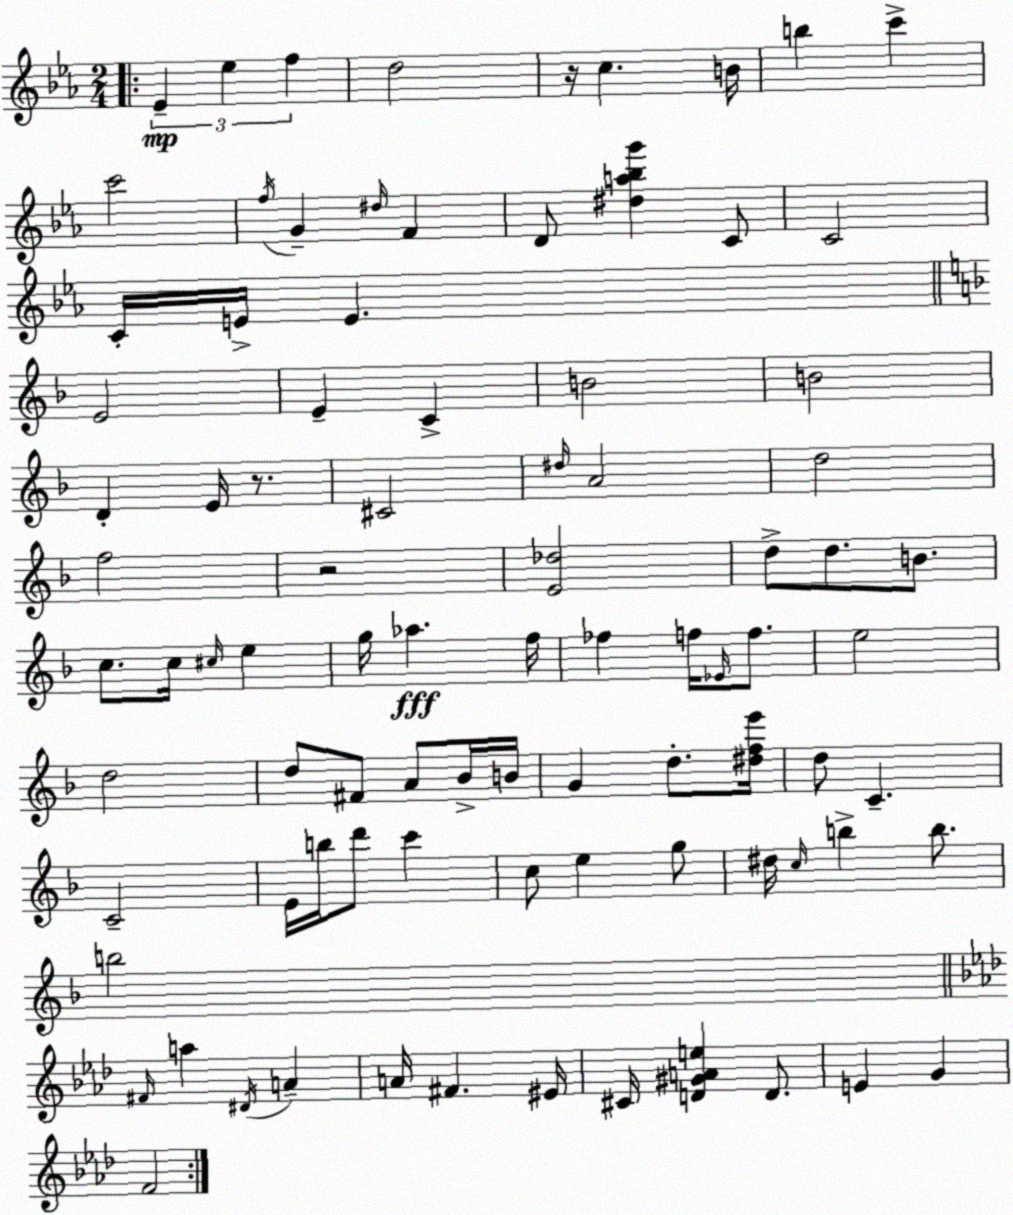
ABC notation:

X:1
T:
M:2/4
L:1/8
K:Eb
|: (3!mp!!tenuto!E2 e2 f2 | d4 | z/2 c3 =B/2 | =b2 !accent!c'2 |
c'4 | {/f/2} !tenuto!G2 {^d/2} F2 | D [^d=abg']2 C | C4 |
.C/2 !accent!=E/2 =E3 ||
K:Dm
E4 | !tenuto!E2 !accent!C2 | =B4 | =B4 |
.D2 E/2 z3/2 | ^C4 | {^d/2} A4 | d4 |
f4 | z4 | [E_d]4 | !accent!d d3/2 =B3/2 |
c3/2 c/2 {^c/2} e2 | g/2 !fff!_a3 f/2 | _f2 =f/2 {_E/2} =f3/2 | e4 |
d4 | d ^F A !accent!B/2 =B/2 | G2 .d3/2 [^dfe']/2 | d !tenuto!C3 |
!tenuto!C4 | E/2 =b/2 d' c'2 | c e2 g | ^d/2 {c/2} !accent!=b2 =b3/2 |
=b4 ||
K:Ab
{^F/2} =a2 {/^D/2} !tenuto!=A2 | =A/2 ^F3 ^E/2 | ^C/2 [=D^G=A=e]2 =D3/2 | =E2 G2 |
F4 :|